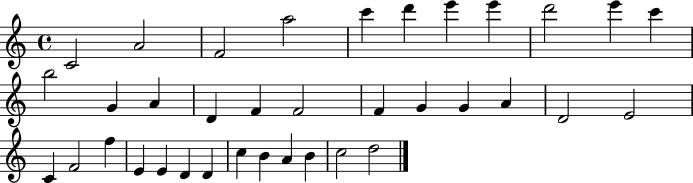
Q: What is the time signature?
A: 4/4